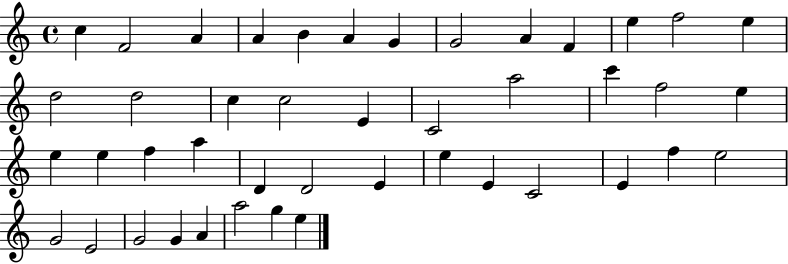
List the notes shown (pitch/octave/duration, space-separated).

C5/q F4/h A4/q A4/q B4/q A4/q G4/q G4/h A4/q F4/q E5/q F5/h E5/q D5/h D5/h C5/q C5/h E4/q C4/h A5/h C6/q F5/h E5/q E5/q E5/q F5/q A5/q D4/q D4/h E4/q E5/q E4/q C4/h E4/q F5/q E5/h G4/h E4/h G4/h G4/q A4/q A5/h G5/q E5/q